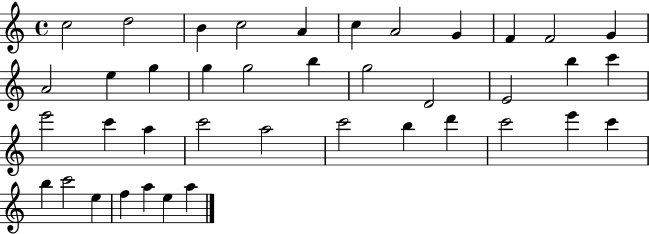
{
  \clef treble
  \time 4/4
  \defaultTimeSignature
  \key c \major
  c''2 d''2 | b'4 c''2 a'4 | c''4 a'2 g'4 | f'4 f'2 g'4 | \break a'2 e''4 g''4 | g''4 g''2 b''4 | g''2 d'2 | e'2 b''4 c'''4 | \break e'''2 c'''4 a''4 | c'''2 a''2 | c'''2 b''4 d'''4 | c'''2 e'''4 c'''4 | \break b''4 c'''2 e''4 | f''4 a''4 e''4 a''4 | \bar "|."
}